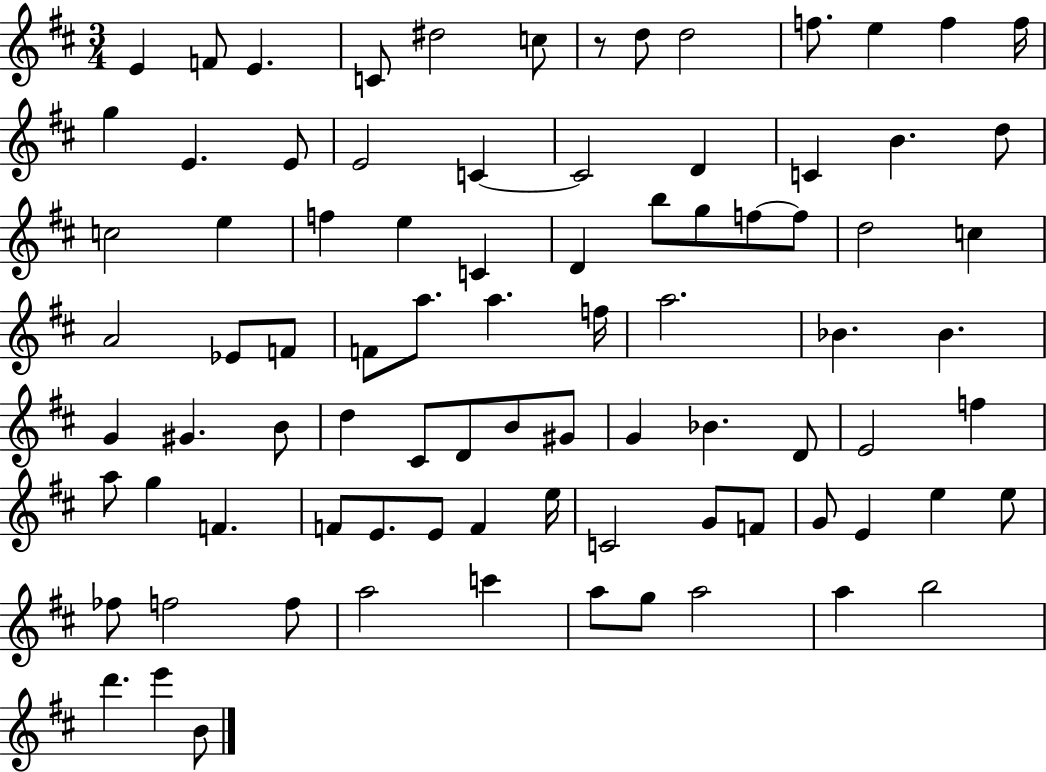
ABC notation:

X:1
T:
M:3/4
L:1/8
K:D
E2 =F E3 | =C ^d4 =c | z d d4 | =f3/2 e2 =f2 =f/2 |
g2 E3 E | E4 =C2- | =C4 D2 | =C2 B3 d |
=c4 e2 | =f2 e2 =C2 | D2 b g =f- =f | d4 =c2 |
A4 _E =F | =F a3/2 a3 =f/2 | a6 | _B3 _B3 |
G2 ^G3 B | d2 C D B ^G | G2 _B3 D | E4 =f2 |
a g2 =F3 | =F E3/2 E =F2 e/2 | =C4 G =F | G E2 e2 e |
_f =f4 =f | a4 =c'2 | a g a4 | a2 b4 |
d'3 e'2 B |]